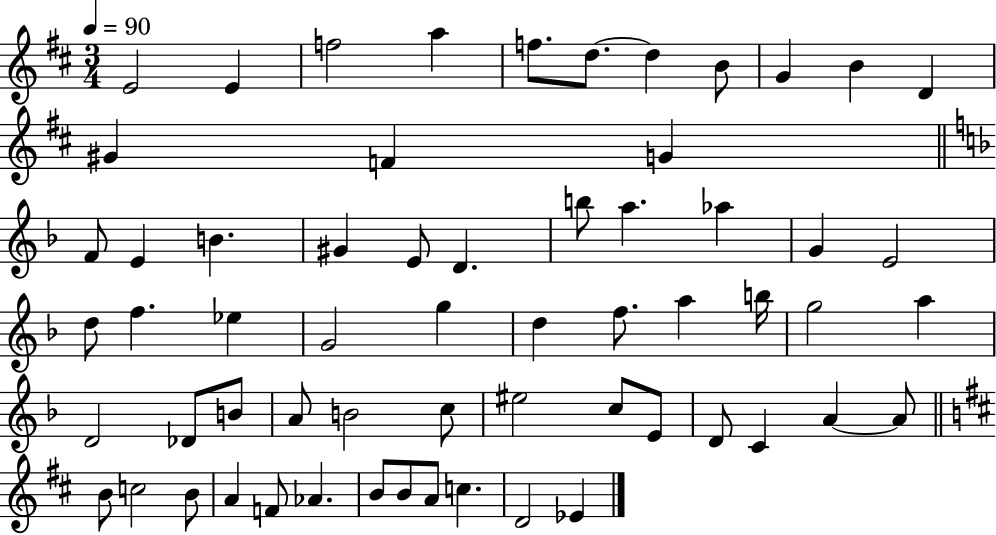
E4/h E4/q F5/h A5/q F5/e. D5/e. D5/q B4/e G4/q B4/q D4/q G#4/q F4/q G4/q F4/e E4/q B4/q. G#4/q E4/e D4/q. B5/e A5/q. Ab5/q G4/q E4/h D5/e F5/q. Eb5/q G4/h G5/q D5/q F5/e. A5/q B5/s G5/h A5/q D4/h Db4/e B4/e A4/e B4/h C5/e E#5/h C5/e E4/e D4/e C4/q A4/q A4/e B4/e C5/h B4/e A4/q F4/e Ab4/q. B4/e B4/e A4/e C5/q. D4/h Eb4/q